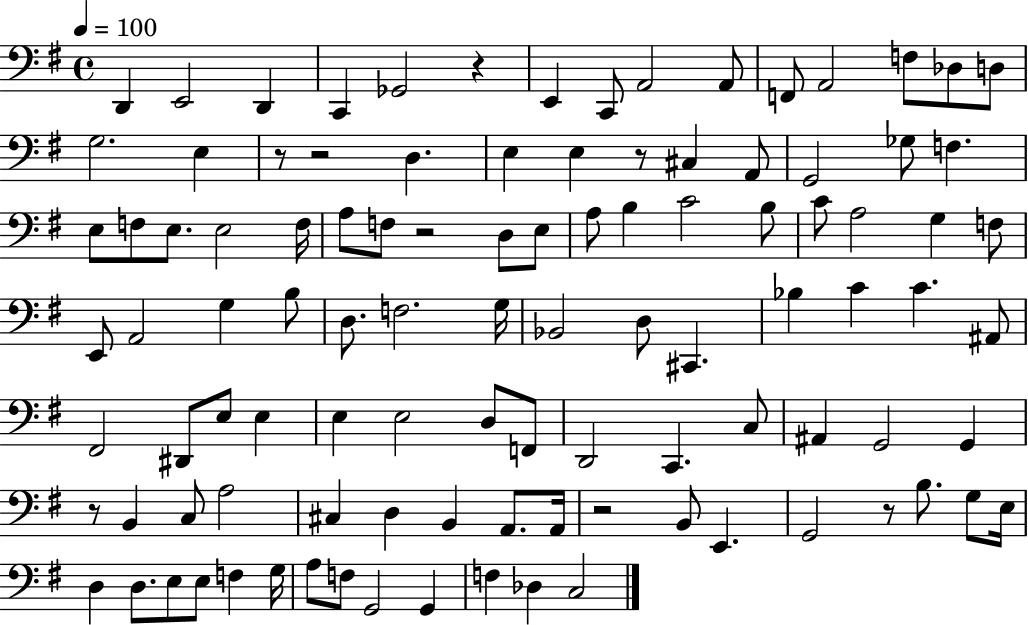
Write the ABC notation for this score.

X:1
T:
M:C
L:1/8
Q:1/4=100
K:G clef=bass
D,,2 E,,4 D,,2 | C,,2 _G,,4 z2 | E,,2 C,, A,,4 A,, | =F,, A,,4 =F, _D, =D, |
G,6 E,2 | z z4 D,3 | E,2 E,2 z ^C,2 A,, | G,,4 _G, =F,3 |
E, =F, E,3/2 E,4 =F,/2 | A, =F, z4 D, E, | A, B,2 C4 B, | C A,4 G,2 =F, |
E,, A,,4 G,2 B, | D,3/2 =F,6 G,/2 | _B,,4 D, ^C,,3 | _B,2 C2 C3 ^A,, |
F,,4 ^D,, E, E,2 | E,2 E,4 D, =F,, | D,,4 C,,3 C, | ^A,,2 G,,4 G,,2 |
z B,,2 C, A,4 | ^C,2 D,2 B,,2 A,,3/2 A,,/2 | z4 B,, E,,3 | G,,4 z B,3/2 G, E,/2 |
D,2 D,3/2 E, E, =F,2 G,/2 | A, =F, G,,4 G,,2 | =F,2 _D,2 C,4 |]